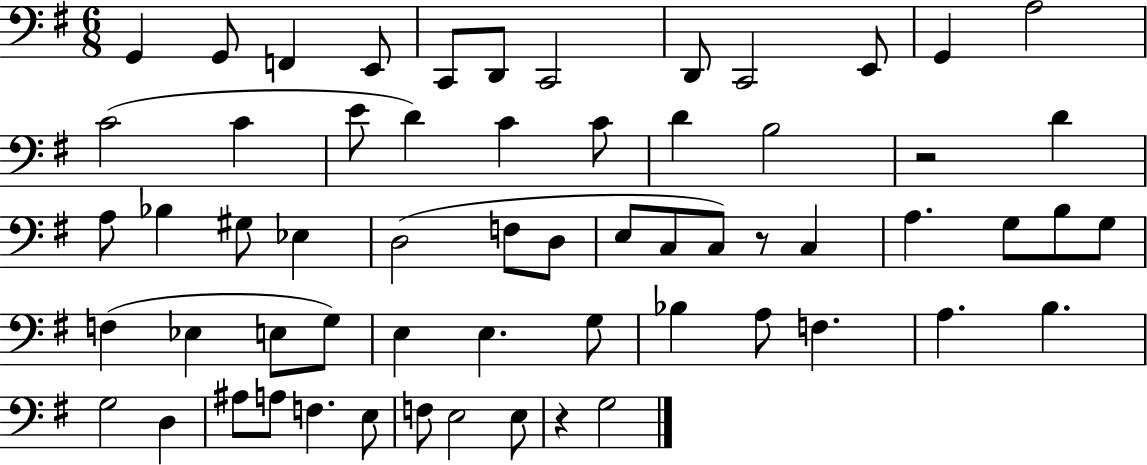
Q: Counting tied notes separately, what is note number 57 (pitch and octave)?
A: E3